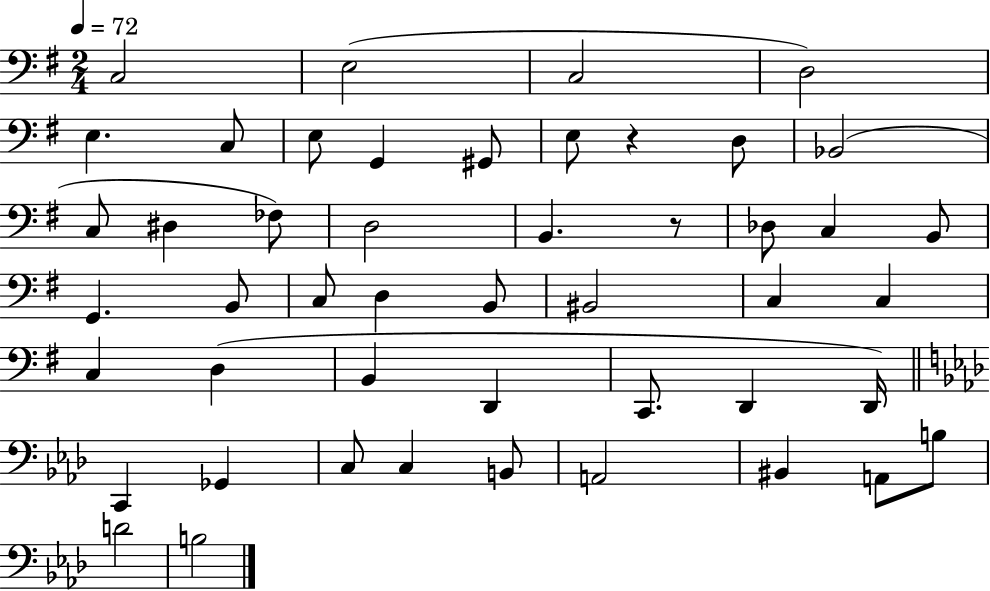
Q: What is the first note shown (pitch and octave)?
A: C3